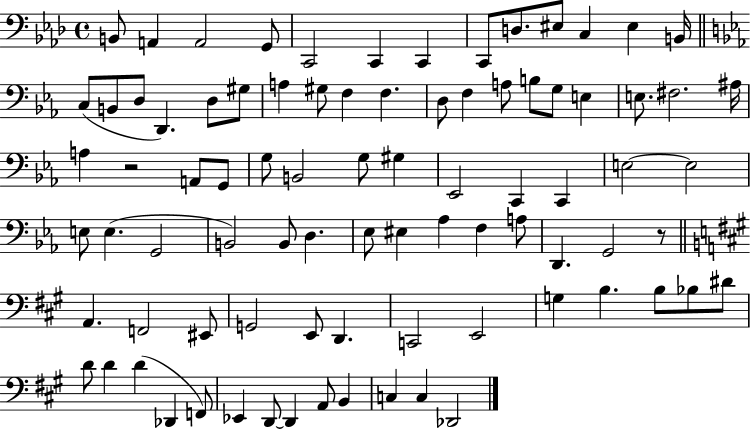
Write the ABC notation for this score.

X:1
T:
M:C
L:1/8
K:Ab clef=bass
=B,, =A,,2 =A,,4 G,, | C,,4 C,,2 C,,2 | C,, =D,3/2 ^E, C,2 ^E,2 =B,,/2 ||
K:Cm clef=bass
(C, =B,, D, D,,3) D, ^G, | =A,2 ^G, F,2 F,3 | D, F,2 =A, =B, G, =E,2 | =E,3/2 ^F,6 ^A,/2 |
=A,2 z4 =A,, G,, | G, =B,,4 G, ^G,2 | E,,4 C,,2 C,,2 | =E,4- =E,4 |
=E, (=E,3 G,,4 | =B,,4) =B,, D,3 | E, ^E,2 A,2 F,2 =A, | D,,3 G,,4 z ||
K:A clef=bass
A,,3 =F,,4 ^E,, | =G,,4 E,, D,,3 | =C,,4 E,,4 | =G,2 B,3 B, _B, ^D |
D D2 (D2 _D,,2 =F,,) | _E,,2 D,,- D,,2 A,, B,,2 | =C,2 =C,2 _D,,4 |]